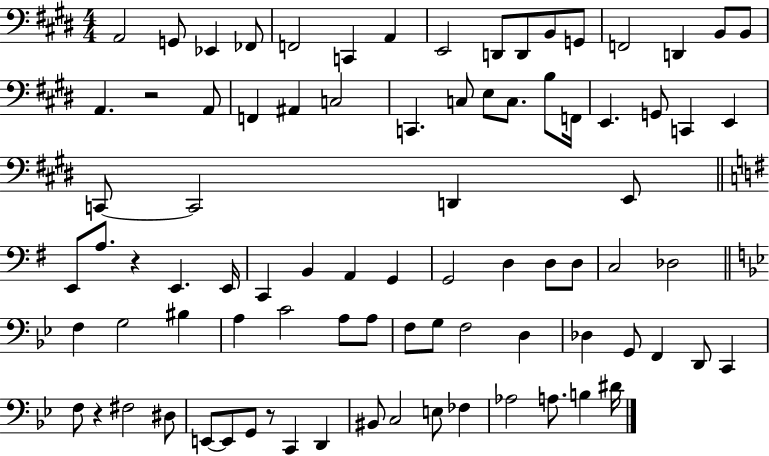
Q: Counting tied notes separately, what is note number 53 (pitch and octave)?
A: A3